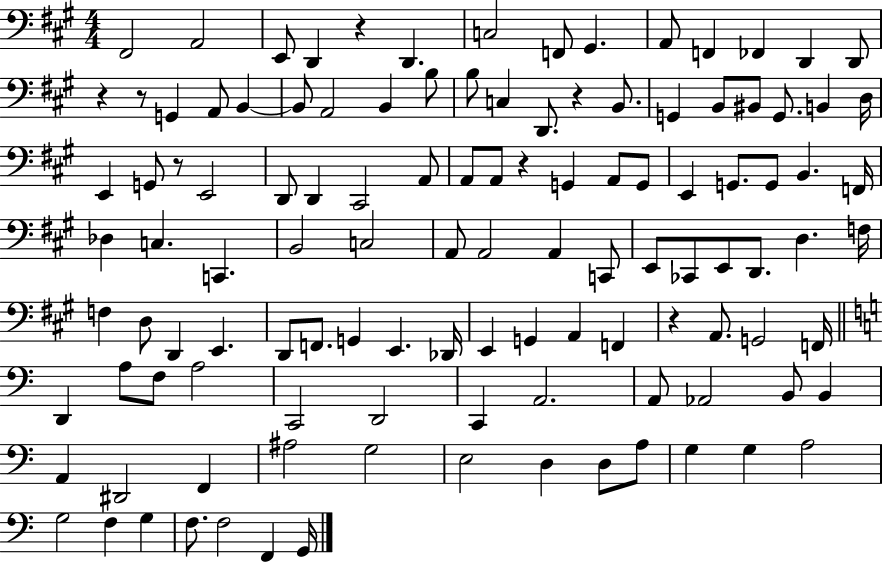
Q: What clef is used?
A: bass